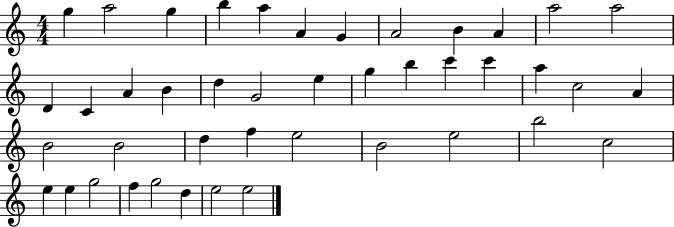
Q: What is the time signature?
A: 4/4